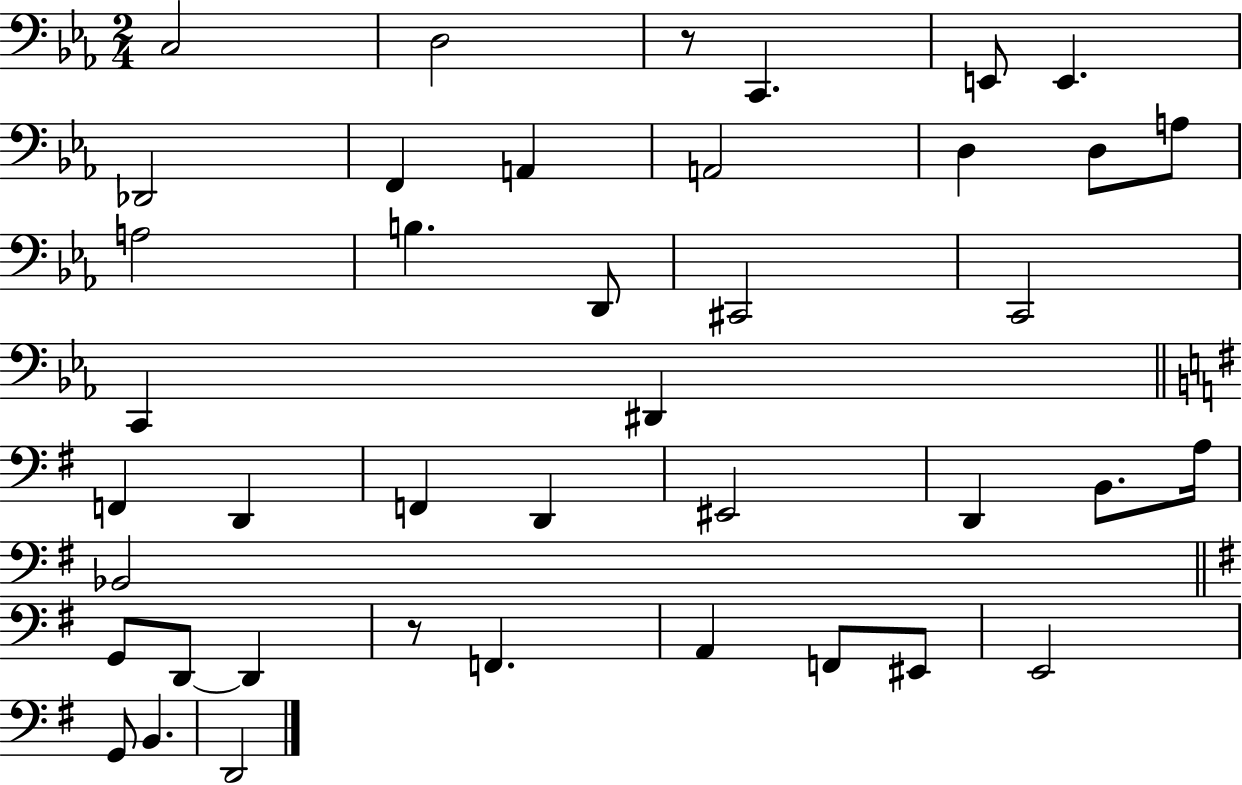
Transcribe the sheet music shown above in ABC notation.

X:1
T:
M:2/4
L:1/8
K:Eb clef=bass
C,4 | D,4 | z C,,3 | =E,, =E,,3 |
_D,,4 | F,,2 =A,,2 | =A,,4 | D,2 D, =A, |
=A,4 | =B,3 D,, | ^C,,4 | C,,4 |
C,,2 ^D,,2 ||
K:G clef=bass
=F,,2 D,,2 | =F,,2 D,,2 | ^E,,4 | D,,2 B,,3/2 A,/2 |
_B,,4 ||
K:Em clef=bass
G,, D,,- D,,2 | z =F,,3 | A,,2 =F,, ^E,, | E,,4 |
G,, B,,3 | D,,4 |]